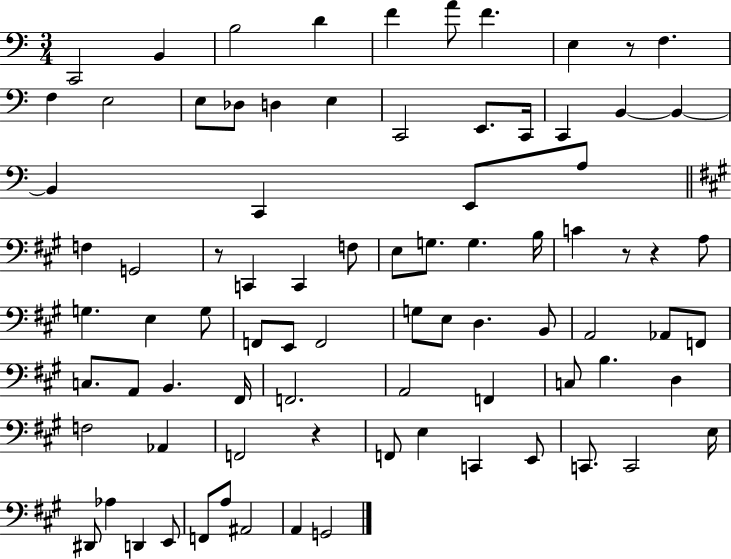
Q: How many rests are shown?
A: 5